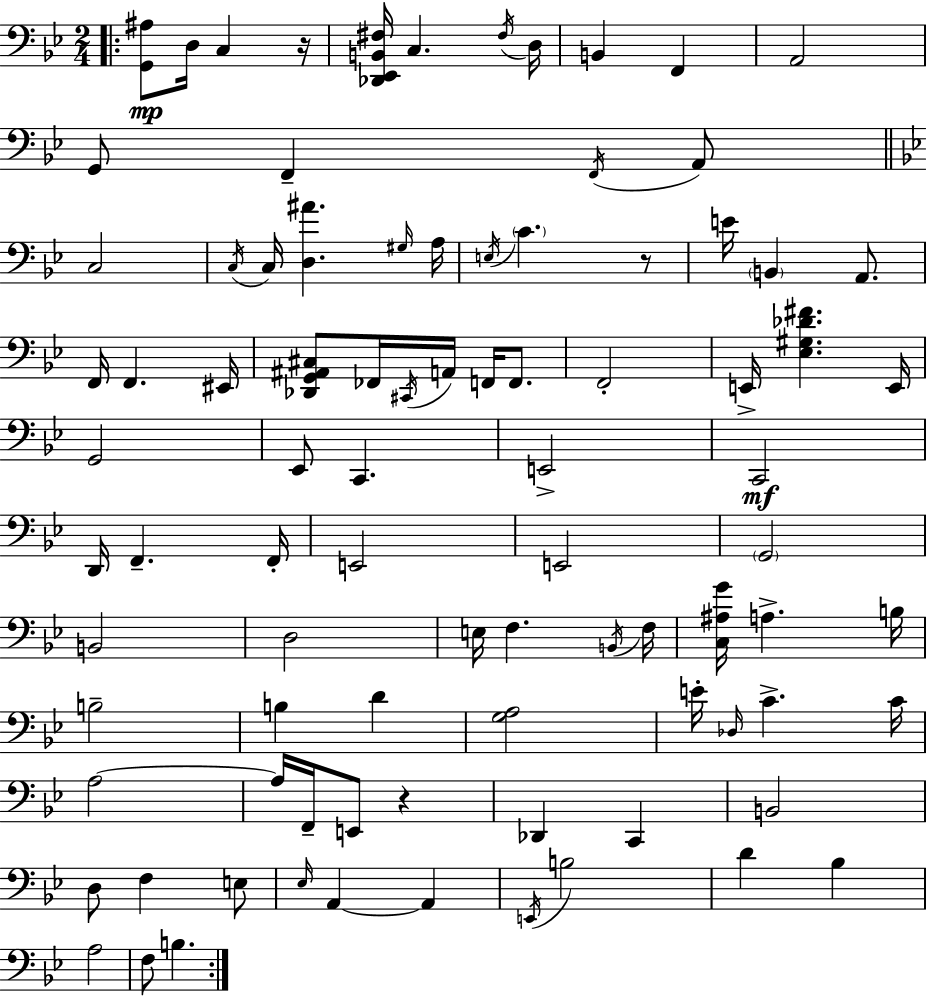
X:1
T:
M:2/4
L:1/8
K:Gm clef=bass
|: !mp![G,,^A,] D,/2 C,2 z/2 | [_D,,E,,=B,,^F,]/2 C,3 {/^F,/2} =D,/2 | =B,,2 F,,2 | A,,4 |
G,, !tenuto!F,,2 {/F,,/2} A,, ||
K:Bb clef=bass
C,4 | {/C,/2} C,/2 [D,^A]3 {^G,/2} =A,/2 | {/=E,/2} C3 z | =E/2 =B,,2 A,,3/2 |
F,,/2 F,,3 ^E,,/2 | [_D,,G,,^A,,^C,] _F,,/2 {/^C,,/2} =A,,/2 =F,,/2 =F,,3/2 | .F,,4 | !accent!=E,,/2 [_E,^G,_D^F]3 =E,,/2 |
G,,4 | E,, C,,3 | !accent!=E,,4 | !mf!C,,4 |
D,,/2 !tenuto!F,,3 .F,,/2 | =E,,4 | =E,,4 | G,,4 |
=B,,4 | D,4 | =E,/2 F,3 {/=B,,/2} F,/2 | [C,^A,G]/2 !accent!=A,3 =B,/2 |
!tenuto!=B,4 | =B,2 D2 | [G,A,]4 | .=E/2 {_D,/2} !accent!C3 C/2 |
A,4- | A,/2 !tenuto!F,,/2 =E,, z2 | _D,,2 C,,2 | =B,,4 |
D, F,2 =E, | {E,/2} A,,2- A,,2 | {/=E,,/2} =B,4 | D2 B,2 |
A,4 | F, =B,3 :|